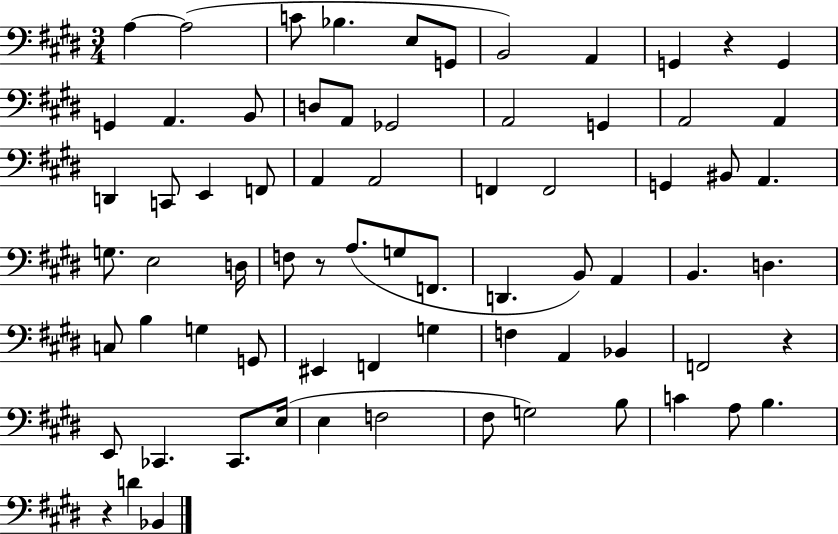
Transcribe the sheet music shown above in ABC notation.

X:1
T:
M:3/4
L:1/8
K:E clef=bass
A,2- (A,4 | =C _B,3 E, =G,, | B,,4) A,,2 | =G,,2 z2 =G,,2 |
=G,,2 A,,3 B,, | =D, A,, _G,,4 | A,,4 =G,,2 | A,,4 A,,2 |
=D,,2 =C,, E,,2 =F,, | A,,2 A,,4 | =F,,2 =F,,4 | =G,,2 ^B,, A,,3 |
=G,3/2 E,4 =D,/2 | =F, z (A,3/2 =G, =F,,3/2 | =D,,3 B,,) A,,2 | B,,3 =D,3 |
=C, B,2 =G,2 =G,, | ^E,,2 =F,,2 =G,2 | =F,2 A,,2 _B,,2 | =F,,4 z2 |
E,, _C,,3 _C,,3/2 (E,/2 | E,2 =F,4 | F, =G,4) B, | =C2 A, B,3 |
z2 =D2 _B,,2 |]